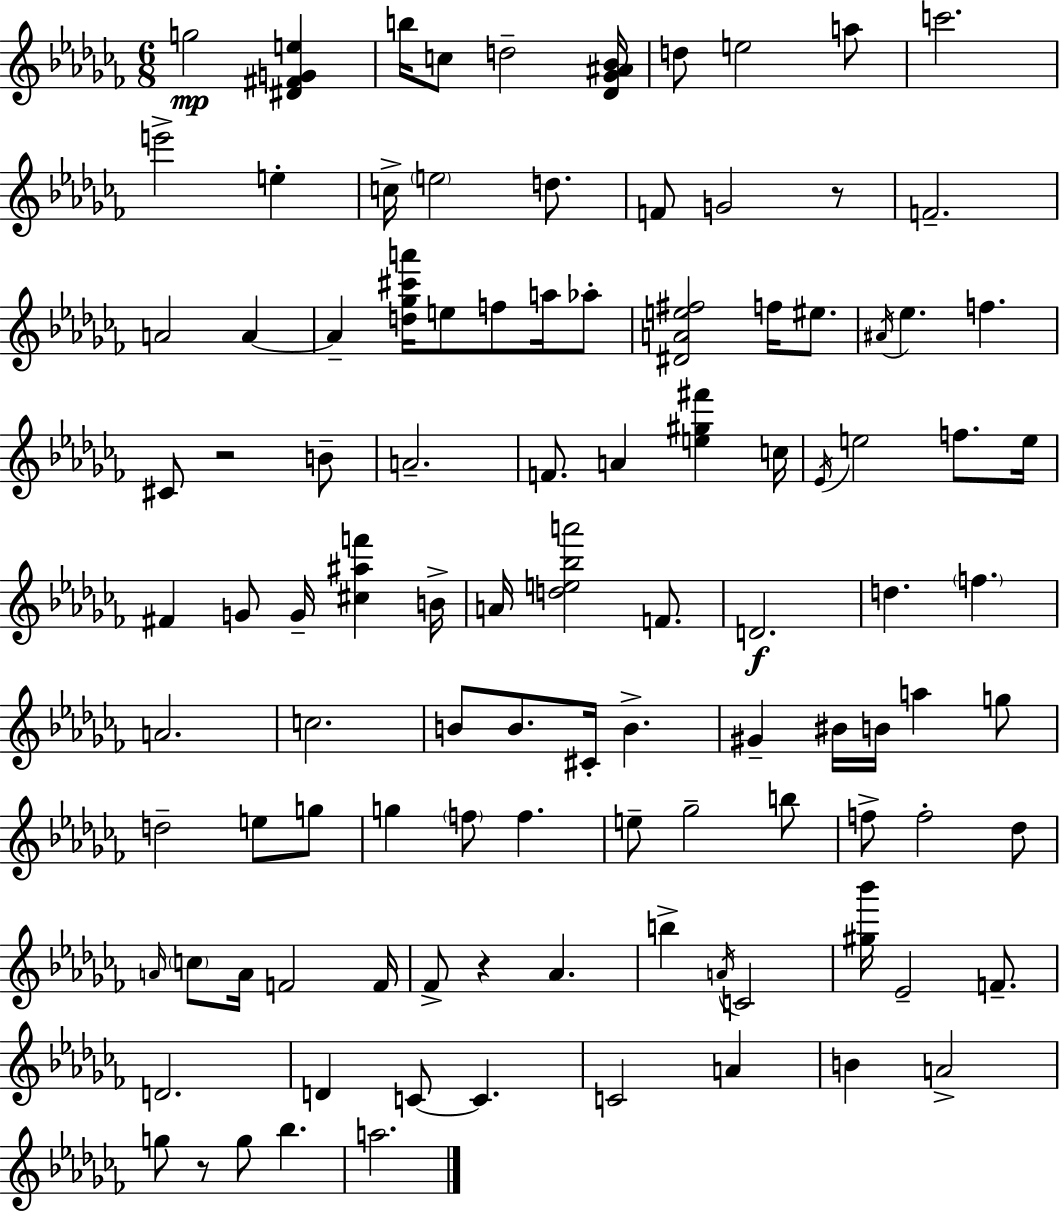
G5/h [D#4,F#4,G4,E5]/q B5/s C5/e D5/h [Db4,Gb4,A#4,Bb4]/s D5/e E5/h A5/e C6/h. E6/h E5/q C5/s E5/h D5/e. F4/e G4/h R/e F4/h. A4/h A4/q A4/q [D5,Gb5,C#6,A6]/s E5/e F5/e A5/s Ab5/e [D#4,A4,E5,F#5]/h F5/s E#5/e. {A#4/s} Eb5/q. F5/q. C#4/e R/h B4/e A4/h. F4/e. A4/q [E5,G#5,F#6]/q C5/s {Eb4/s} E5/h F5/e. E5/s F#4/q G4/e G4/s [C#5,A#5,F6]/q B4/s A4/s [D5,E5,Bb5,A6]/h F4/e. D4/h. D5/q. F5/q. A4/h. C5/h. B4/e B4/e. C#4/s B4/q. G#4/q B#4/s B4/s A5/q G5/e D5/h E5/e G5/e G5/q F5/e F5/q. E5/e Gb5/h B5/e F5/e F5/h Db5/e {A4/s} C5/e A4/s F4/h F4/s Fb4/e R/q Ab4/q. B5/q {A4/s} C4/h [G#5,Bb6]/s Eb4/h F4/e. D4/h. D4/q C4/e C4/q. C4/h A4/q B4/q A4/h G5/e R/e G5/e Bb5/q. A5/h.